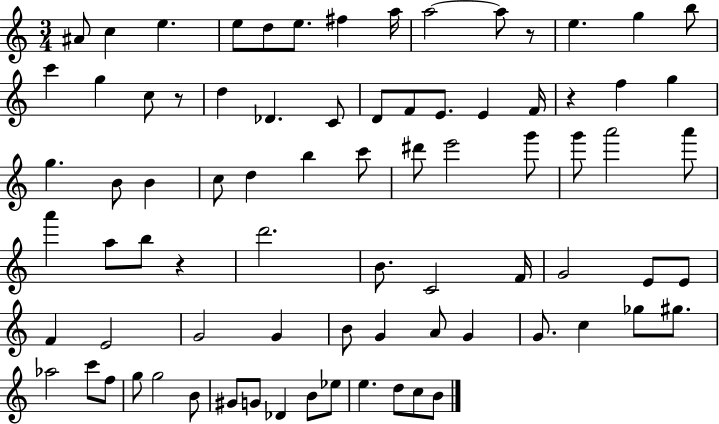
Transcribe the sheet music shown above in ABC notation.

X:1
T:
M:3/4
L:1/8
K:C
^A c2 e3 | e d e3/2 ^f2 a/2 | a4- a z | e3 g2 b |
c'2 g2 c z | d2 _D3 C | D F E3/2 E2 F/2 | z2 f2 g2 |
g3 B B2 | c d2 b2 c' | ^d' e'4 g' | g' a'4 a' |
a'2 a b z2 | d'6 | B3/2 C4 F/2 | G4 E E |
F2 E4 | G4 G2 | B G2 A G2 | G3/2 c2 _g ^g3/2 |
_a4 c' f | g g4 B | ^G =G _D2 B _e | e3 d c B |]